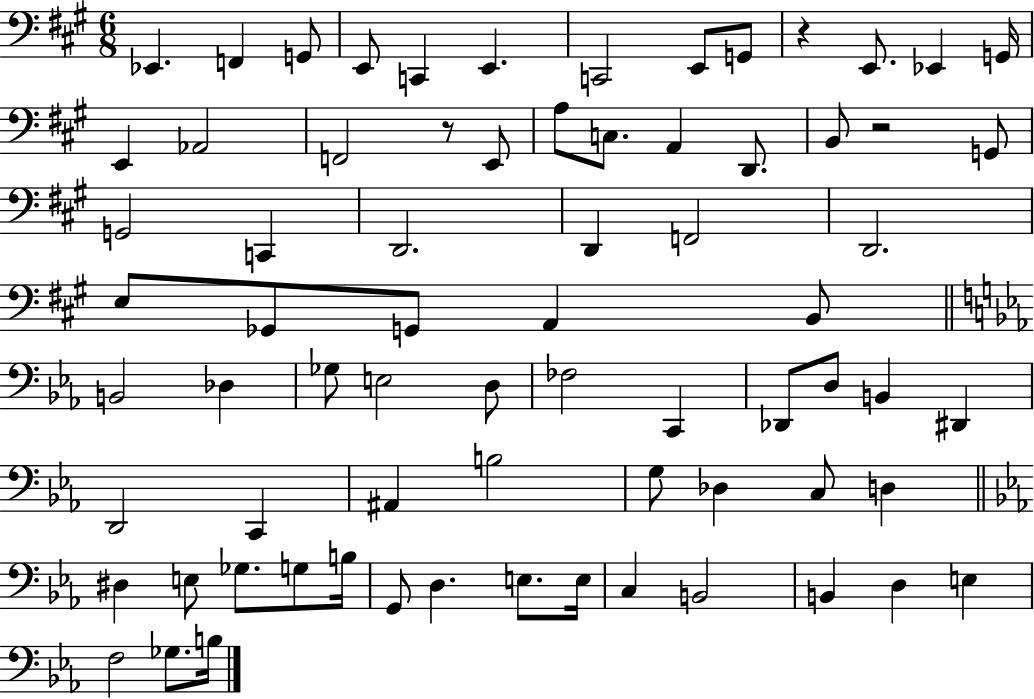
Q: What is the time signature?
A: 6/8